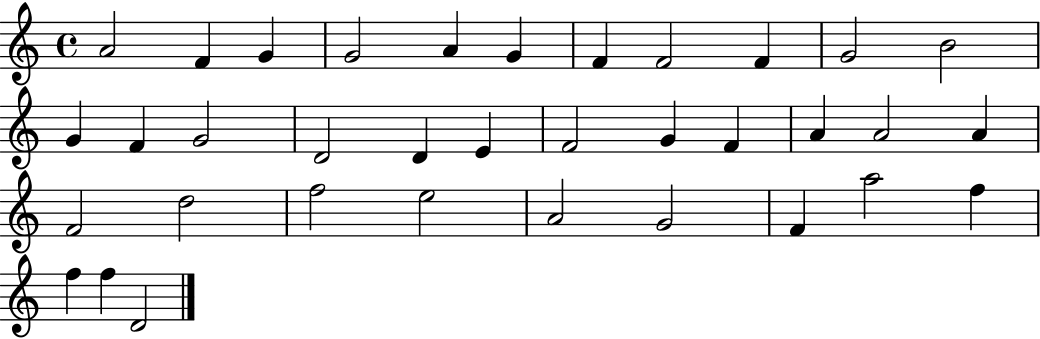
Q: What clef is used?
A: treble